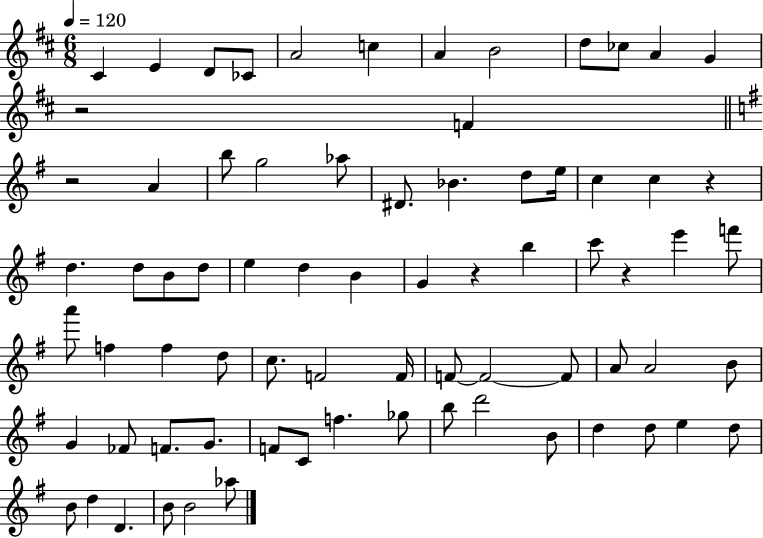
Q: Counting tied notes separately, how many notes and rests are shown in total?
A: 74